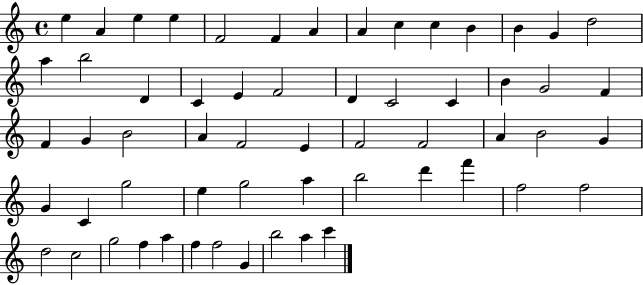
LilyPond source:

{
  \clef treble
  \time 4/4
  \defaultTimeSignature
  \key c \major
  e''4 a'4 e''4 e''4 | f'2 f'4 a'4 | a'4 c''4 c''4 b'4 | b'4 g'4 d''2 | \break a''4 b''2 d'4 | c'4 e'4 f'2 | d'4 c'2 c'4 | b'4 g'2 f'4 | \break f'4 g'4 b'2 | a'4 f'2 e'4 | f'2 f'2 | a'4 b'2 g'4 | \break g'4 c'4 g''2 | e''4 g''2 a''4 | b''2 d'''4 f'''4 | f''2 f''2 | \break d''2 c''2 | g''2 f''4 a''4 | f''4 f''2 g'4 | b''2 a''4 c'''4 | \break \bar "|."
}